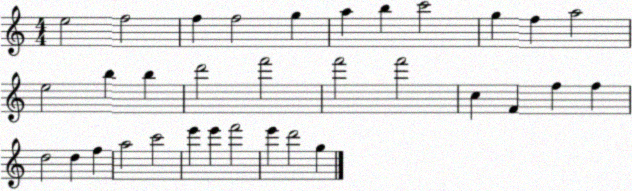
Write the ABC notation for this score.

X:1
T:
M:4/4
L:1/8
K:C
e4 f4 | f2 f4 g2 | a2 b2 c'4 | g2 f2 a4 |
e4 b2 b2 | d'4 f'4 | f'4 f'4 | c2 F2 f2 f2 |
d4 d2 f2 | a4 c'4 | e'2 e'2 f'4 | e'2 d'4 g2 |]